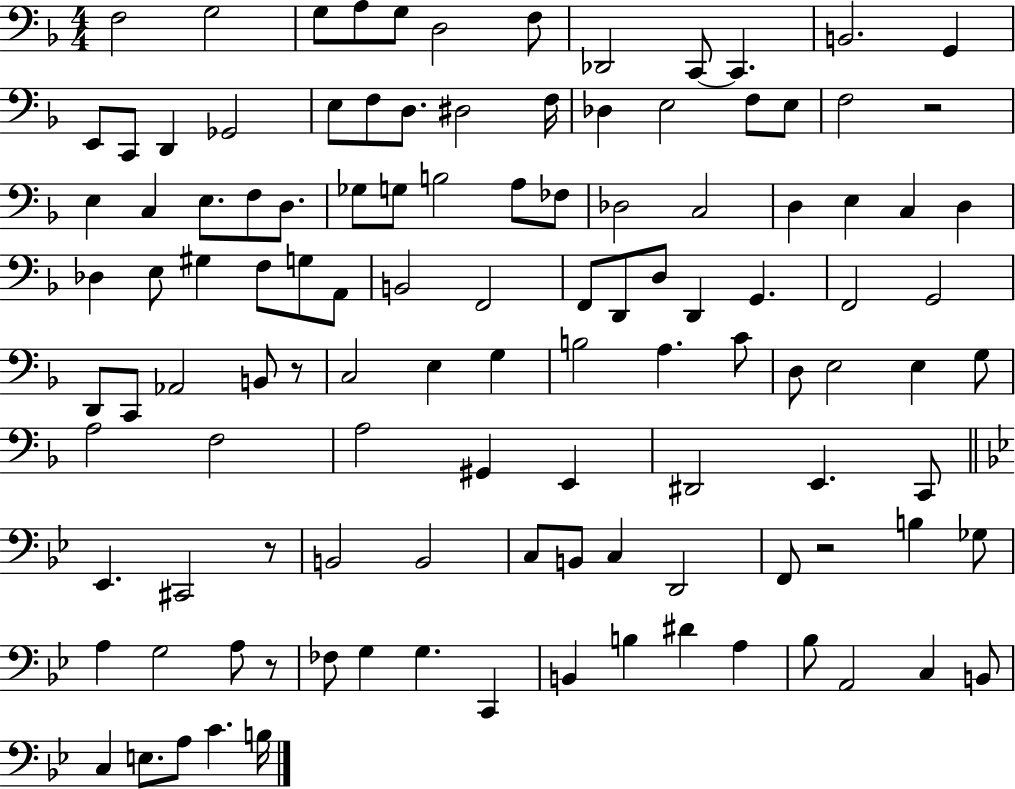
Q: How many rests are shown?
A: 5